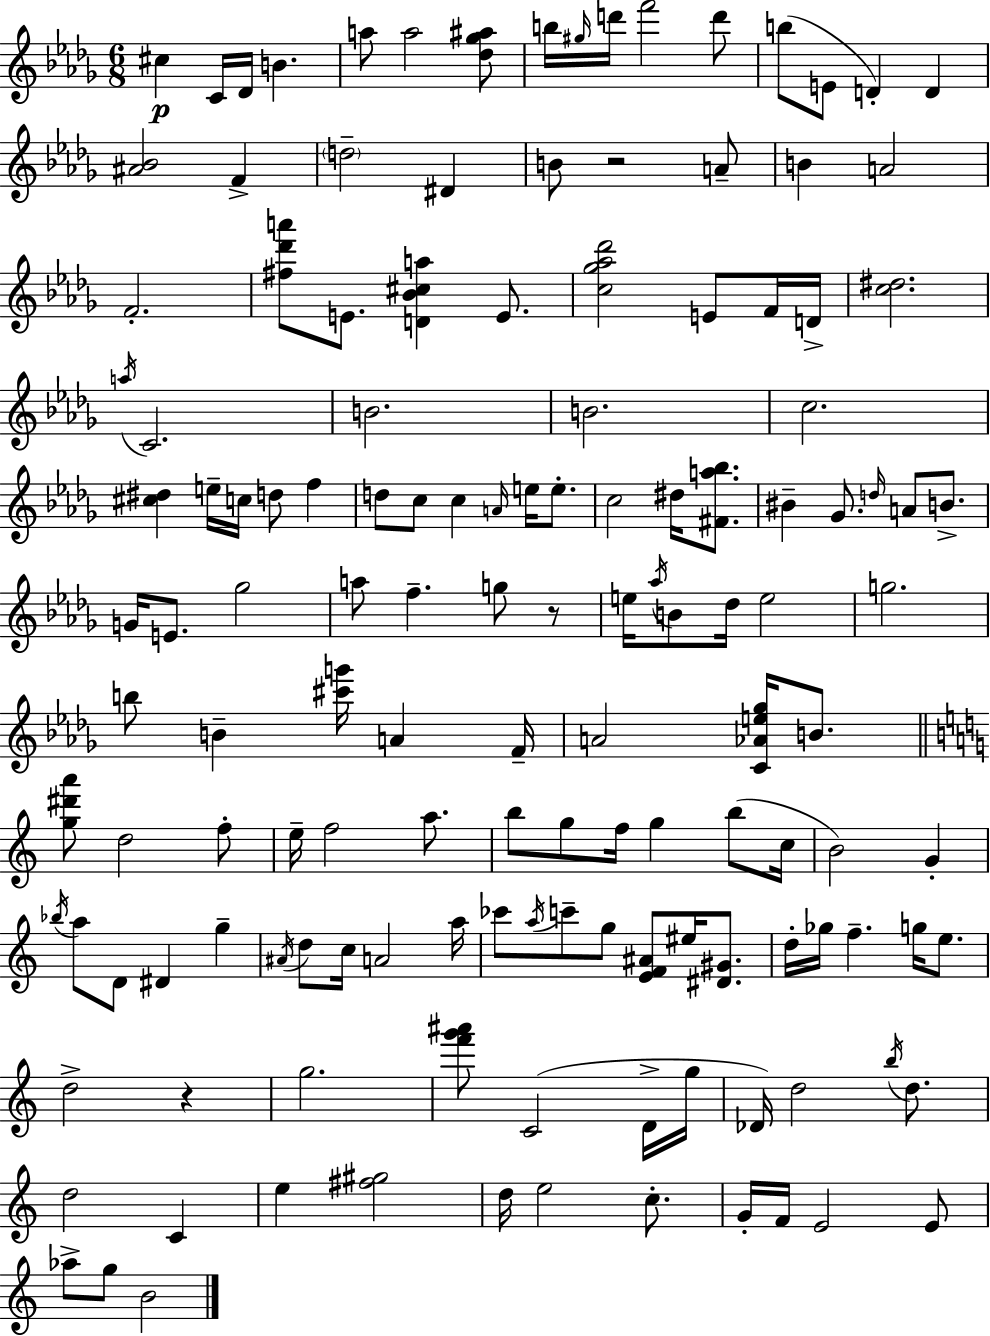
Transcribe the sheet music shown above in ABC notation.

X:1
T:
M:6/8
L:1/8
K:Bbm
!p!^c2 =C/2 D/2 =B3 | =a =a4 [dg^a] | =b/2 {^g/2} =d'/2 f'4 =d' | (=b =E .=D2) =D2 |
[^AB]4 !accent!F2 | !tenuto!=d4 ^D2 | =B z4 !tenuto!=A | =B2 =A4 |
.F6 | [^fd'=a'] =E3/2 [=DB^c=a]2 =E3/2 | [cgad']4 =E F/2 !accent!=D/2 | [c^d]6 |
{/=a/2} C6 | =B6 | =B6 | c6 |
[^c^d]2 !tenuto!=e/2 =c/2 =d f2 | =d c c2 {=A/2} =e/2 .=e3/2 | c4 ^d/2 [^F=ab]3/2 | !tenuto!^B2 G3/2 {=d/2} =A !accent!=B3/2 |
=G/2 =E3/2 _g4 | =a !tenuto!f3 =g z | =e/2 {/a/2} =B d/2 =e4 | =g6 |
=b !tenuto!=B2 [^c'=g']/2 =A2 !tenuto!F/2 | =A4 [C_A=eg]/2 =B3/2 ||
K:C
[g^d'a'] =d4 .f | !tenuto!e/2 f4 a3/2 | b g f/2 g2 (b c/2 | B4) .G2 |
{/_b/2} a D ^D2 !tenuto!g2 | {/^A/2} d c/2 =A4 =a/2 | _c' {/a/2} !tenuto!=c' g [EF^A] ^e/2 [^D^G]3/2 | .d/2 _g/2 !tenuto!f3 =g/2 e3/2 |
!accent!d4 z2 | g6 | [f'g'^a'] (C4 !accent!D/2 g/2 | _D/2) =d4 {/b/2} =d3/2 |
d4 C2 | e2 [^f^g]4 | d/2 e4 .c3/2 | .G/2 F/2 E4 E |
!accent!_a g B4 |]